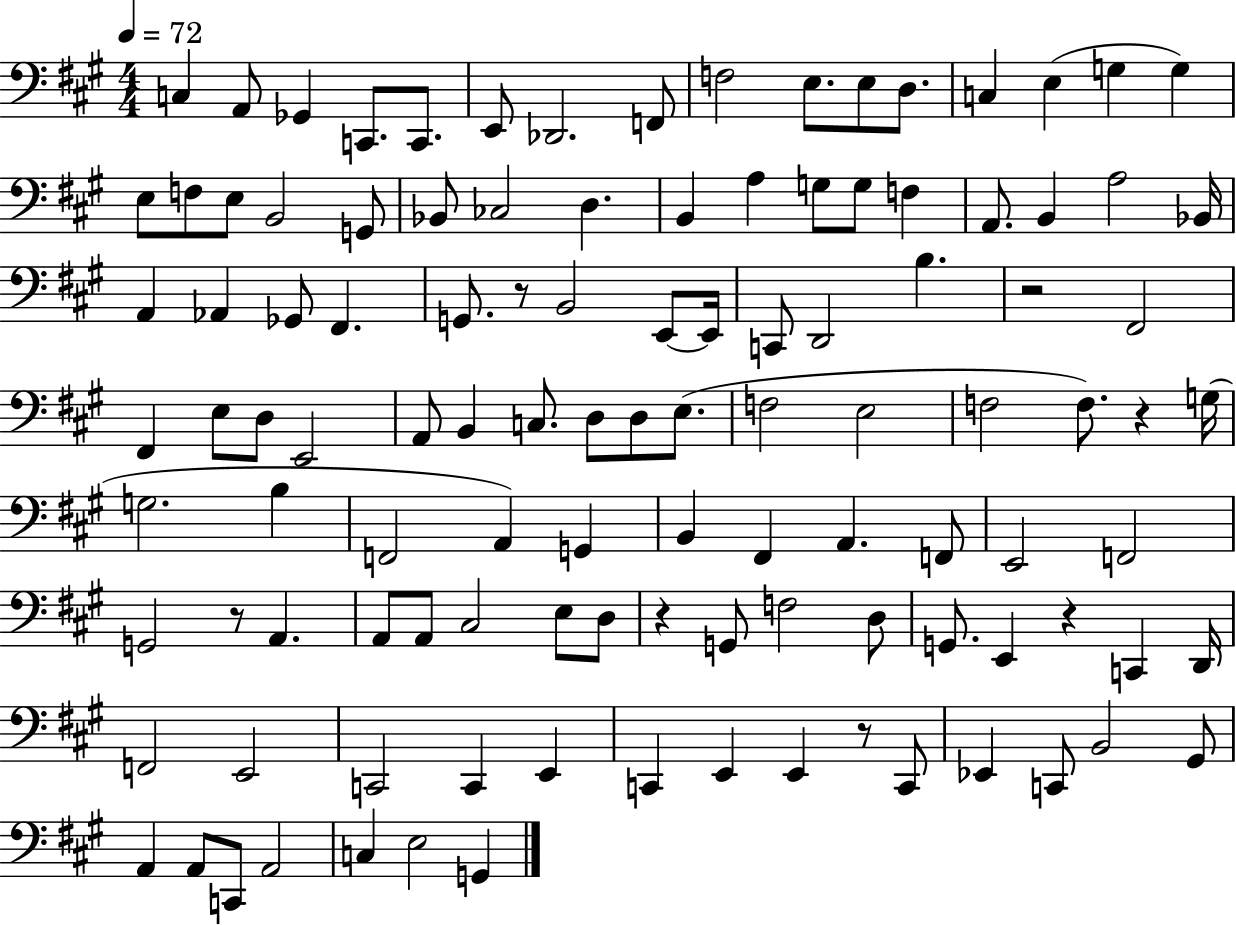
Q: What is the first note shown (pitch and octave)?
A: C3